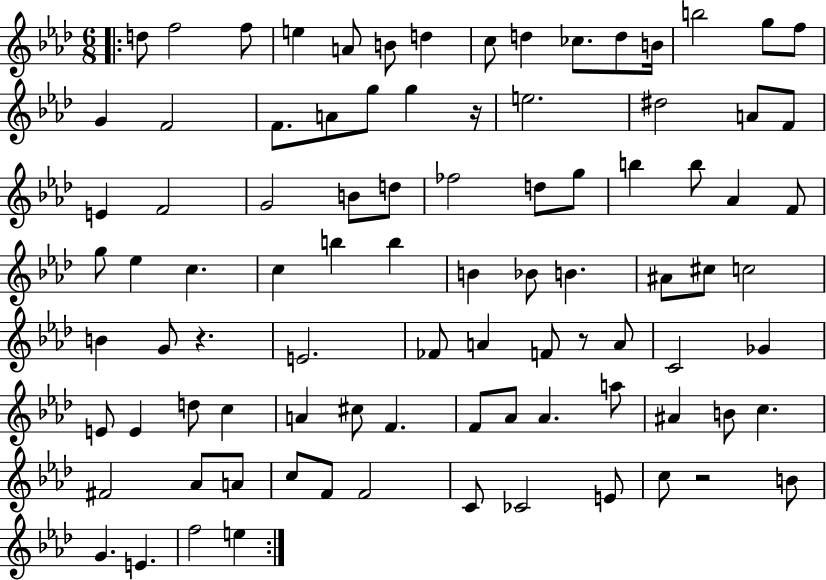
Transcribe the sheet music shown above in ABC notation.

X:1
T:
M:6/8
L:1/8
K:Ab
|: =d f4 f | =e2 =A =B =d2 | c =d2 _c3/2 =d =B/2 | =b4 g f |
G2 F4 | F3/2 =A g g2 z/2 | =e6 | ^d4 =A F |
=E2 F4 | G4 =B =d | _f4 =d g | =b2 =b A2 F |
g e2 c3 | c2 =b2 =b2 | =B2 _B =B3 | ^A ^c =c4 |
=B2 G z3 | =E6 | _F =A2 =F z =A | C4 _G2 |
=E =E2 =d c2 | =A2 ^c F3 | F A A3 =a | ^A2 =B c3 |
^F4 A =A | c F F4 | C _C4 =E | c z4 =B |
G3 =E3 | f4 =e2 :|